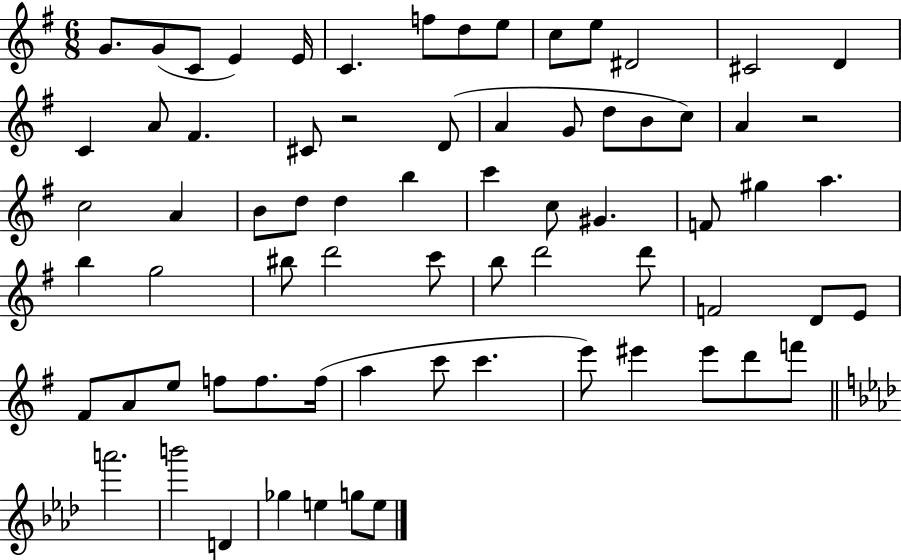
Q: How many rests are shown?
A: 2